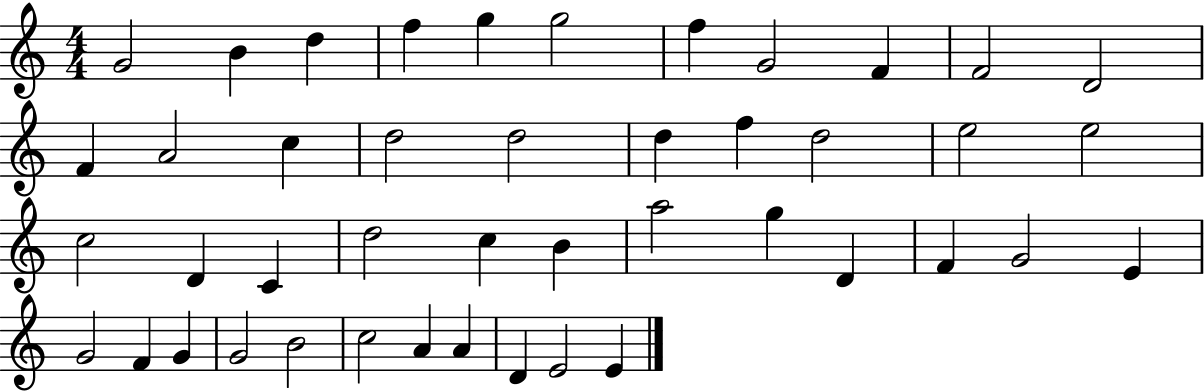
{
  \clef treble
  \numericTimeSignature
  \time 4/4
  \key c \major
  g'2 b'4 d''4 | f''4 g''4 g''2 | f''4 g'2 f'4 | f'2 d'2 | \break f'4 a'2 c''4 | d''2 d''2 | d''4 f''4 d''2 | e''2 e''2 | \break c''2 d'4 c'4 | d''2 c''4 b'4 | a''2 g''4 d'4 | f'4 g'2 e'4 | \break g'2 f'4 g'4 | g'2 b'2 | c''2 a'4 a'4 | d'4 e'2 e'4 | \break \bar "|."
}